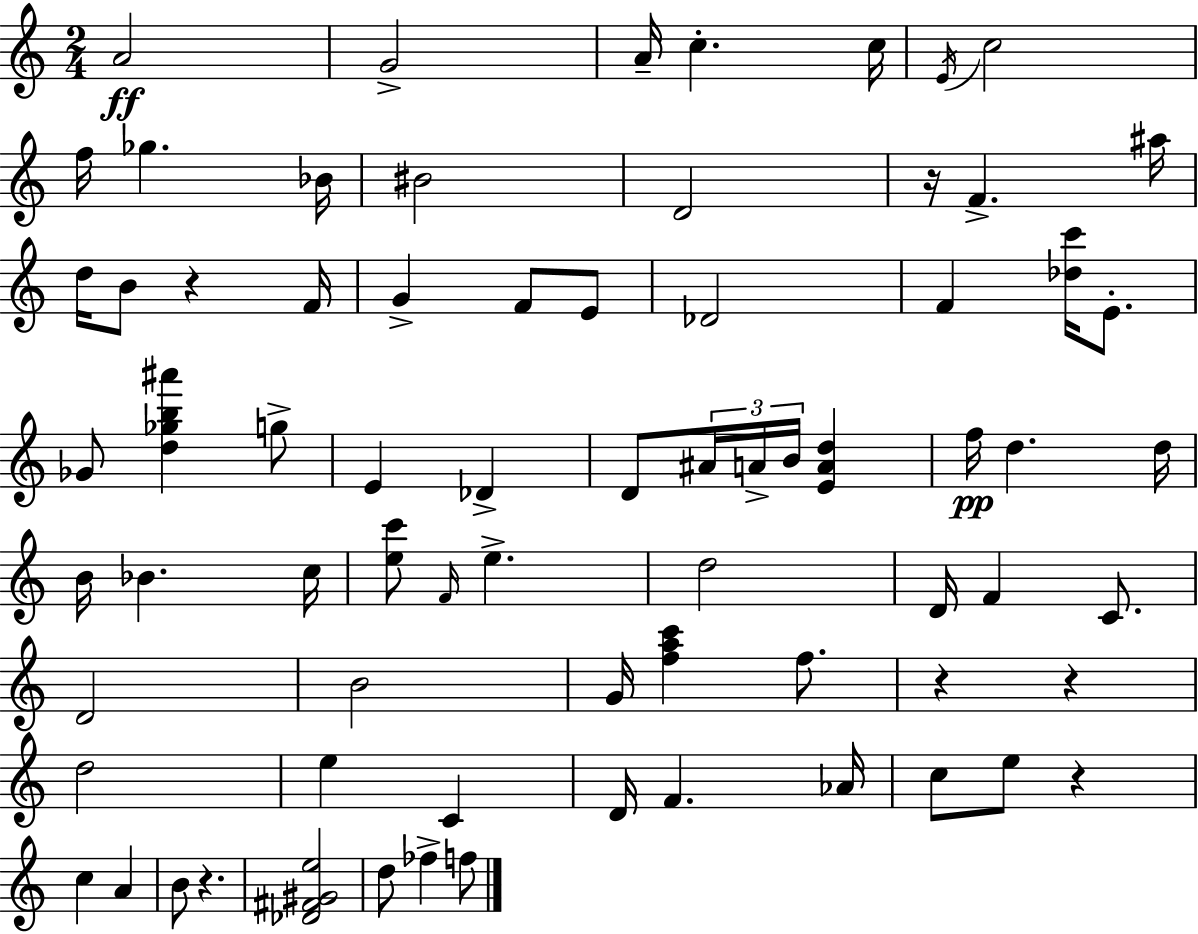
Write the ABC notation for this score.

X:1
T:
M:2/4
L:1/8
K:C
!ff!A4 | !accent!G4 | !tenuto!A/2 .c3 c/2 | {/E/2} c4 |
f/2 _g3 _B/2 | ^B4 | D4 | z/2 !accent!F3 ^a/2 |
d/2 B z2 F/2 | !accent!G2 F E | _D4 | F2 [_dc']/2 .E3/2 |
_G [d_gb^a']2 !accent!=g | E2 !accent!_D2 | D (3^A/2 !accent!=A/2 B/2 [E=Ad]2 | !pp!f/2 d3 d/2 |
B/2 _B3 c/2 | [ec'] {F/2} !accent!e3 | d4 | D/2 F2 C3/2 |
D4 | B4 | G/2 [fac']2 f3/2 | z2 z2 |
d4 | e2 C2 | D/2 F3 _A/2 | c e z2 |
c2 A2 | B z3 | [_D^F^Ge]4 | d !accent!_f2 =f |]